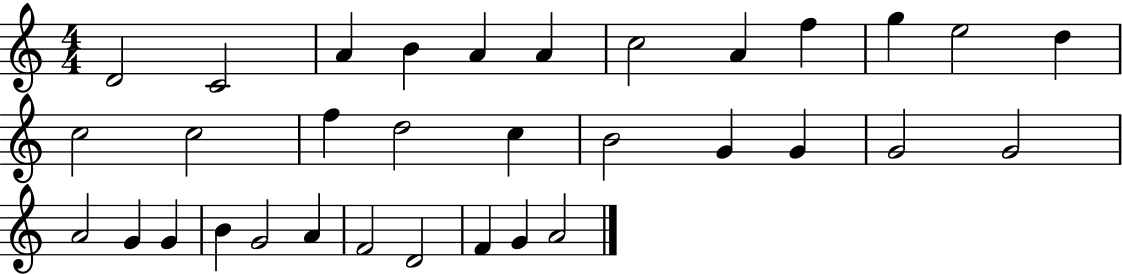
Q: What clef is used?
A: treble